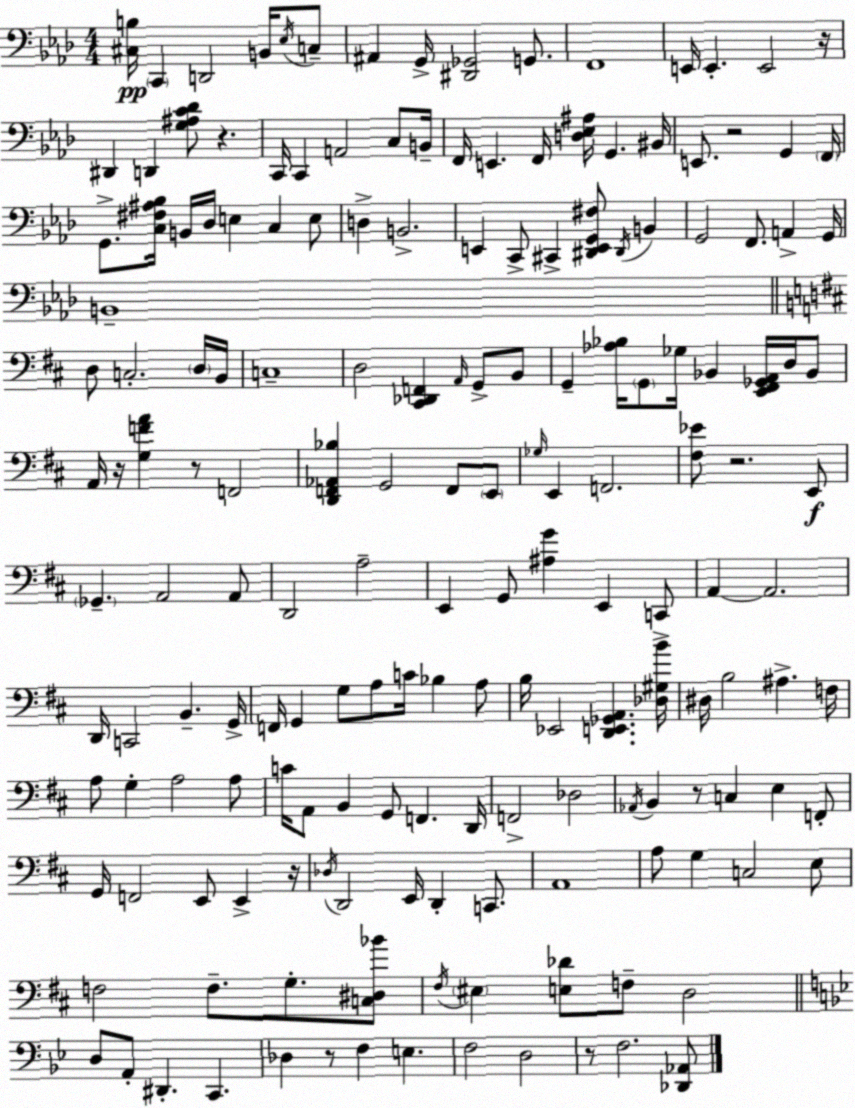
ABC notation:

X:1
T:
M:4/4
L:1/8
K:Fm clef=bass
!pp![^C,=B,]/2 =C,,2 =D,,4 =B,,/2 {/E,/2} !tenuto!=C, | ^A,,2 !accent!G,,/2 [^D,,_G,,]4 =G,,3/2 | F,,8 | =E,,/2 .=E,,3 =E,,4 z/2 |
^D,,2 =D,,2 [G,^A,C_D] z3 | C,,/2 C,,2 =A,,4 C, !tenuto!=B,,/2 | F,,/2 =E,,3 F,,/2 [=D,_E,^A,]/2 G,,3 ^B,,/2 | =E,,3/2 z4 G,,2 F,,/2 |
!accent!G,,3/2 [C,^F,^A,B,]/2 =B,,/2 D,/2 =E,2 C,2 =E, | !accent!=D,2 !accent!=B,,6 | =E,,2 !accent!C,, !accent!^C,,2 [^D,,=E,,G,,^F,] {/^D,,/2} =B,,2 | G,,4 F,,3/2 !accent!=A,,2 G,,/2 |
!tenuto!=B,,8 ||
K:D clef=bass
D, .=C,6 D,/2 B,,/2 | !tenuto!=C,8 | D,4 [C,,_D,,=F,,]2 {A,,/2} !accent!G,, B,, | !tenuto!G,,2 [_A,_B,]/2 G,, _G,/2 _B,,2 [E,,F,,_G,,=A,,]/2 D,/2 _B,, |
A,,/2 z/2 [G,=FA]2 z =F,,4 | [D,,=F,,_A,,_B,]2 G,,4 =F,, E,, | {_G,/2} E,,2 =F,,6 | [F,_E] z6 !f!=E,, |
!tenuto!_G,,3 A,,4 A,, | D,,4 !tenuto!A,4 | E,,2 G,, [^A,G]2 E,,2 !accent!=C,, | A,,2- A,,6 |
D,,/2 =C,,4 !tenuto!B,,3 !accent!G,,/2 | =F,,/2 G,,2 G, A, =C/2 _B,2 A, | B,/2 _E,,4 [D,,=E,,_G,,A,,]3 [_D,^G,B]/2 | ^D,/2 B,4 !accent!^A,3 =F,/2 |
A, .G,2 A,4 A, | =C/2 A,, B,,2 G,, =F,,3 D,,/2 | !accent!=F,,4 _D,4 | {/_A,,/2} B,,2 z =C,2 E,2 .=F,, |
G,,/2 =F,,4 E,, !accent!E,,2 z/2 | {/_D,/2} =D,,4 E,,/2 .=D,,2 =C,,3/2 | A,,8 | A, G,2 =C,4 E, |
=F,4 !tenuto!=F,3/2 .G,3/2 [=C,^D,_B] | {/F,/2} ^E,2 [=E,_D] !tenuto!=F, =D,4 ||
K:Bb clef=bass
D, .A,, .^D,,3 C,,3 | _D,2 z F,2 =E,3 | F,4 D,4 | z F,6 [_D,,_A,,] |]